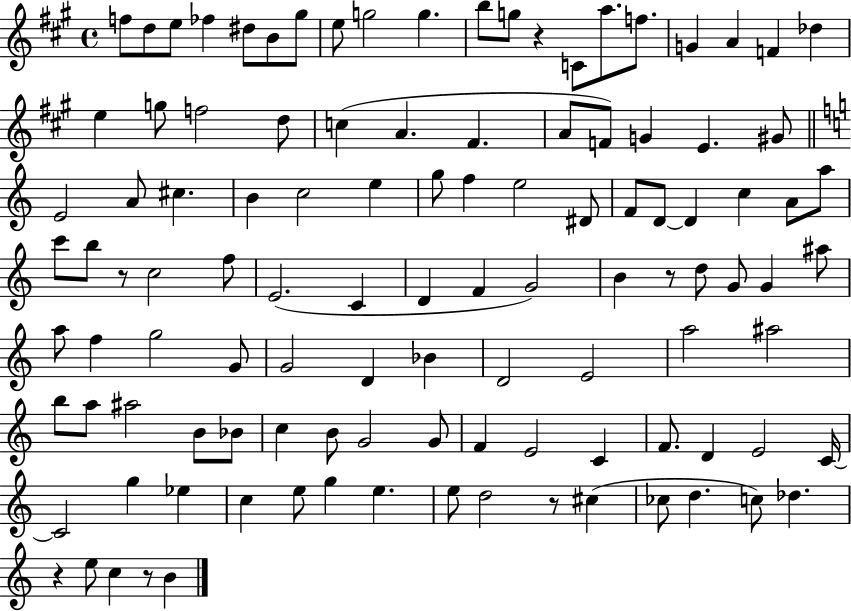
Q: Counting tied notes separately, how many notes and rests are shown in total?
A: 111